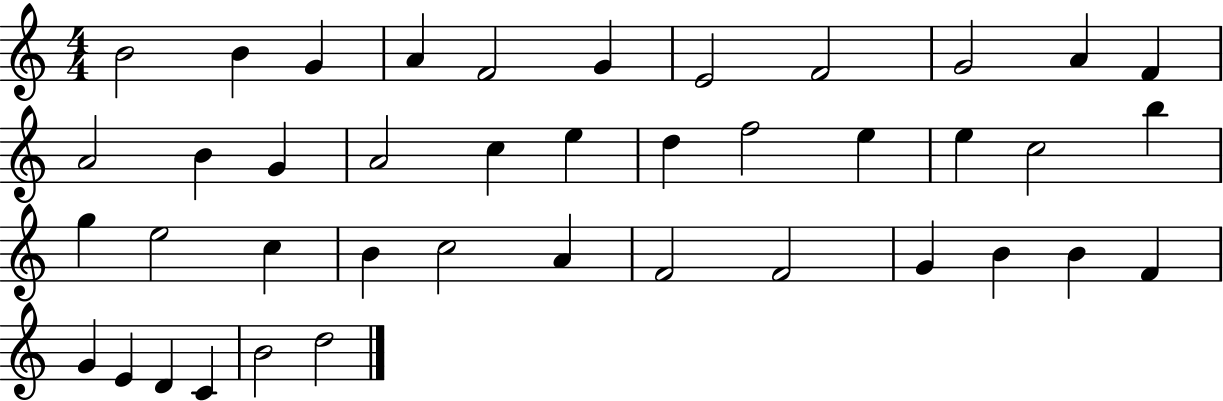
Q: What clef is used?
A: treble